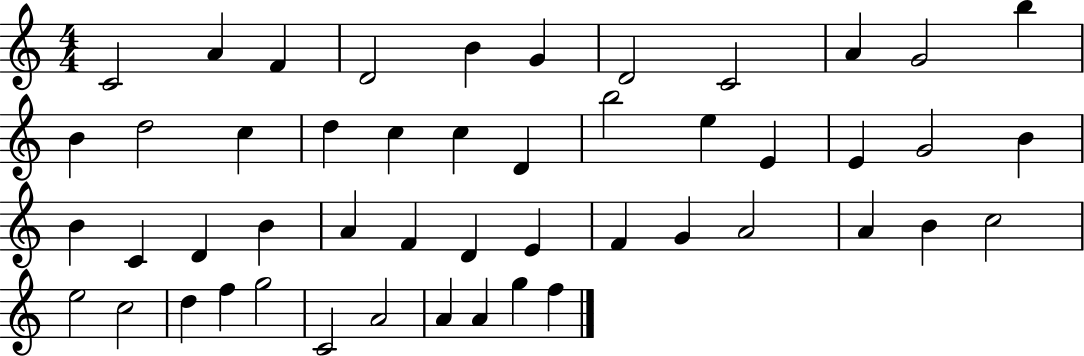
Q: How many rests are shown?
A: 0